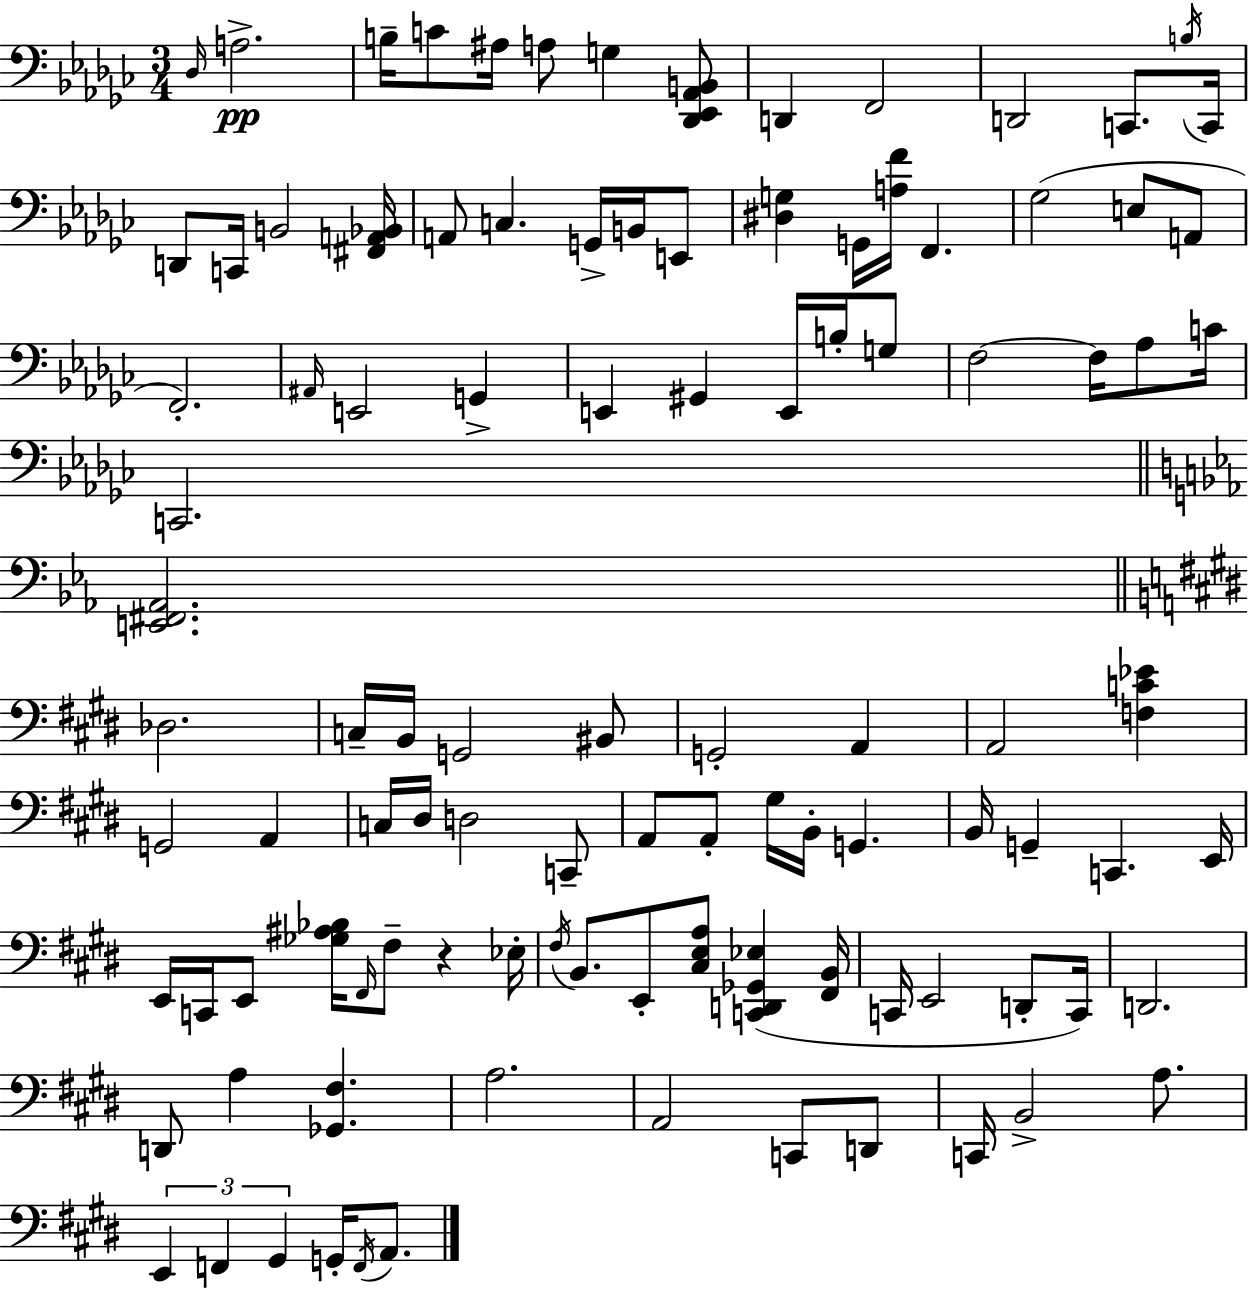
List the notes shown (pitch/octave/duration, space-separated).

{Db3/s} A3/h. B3/s C4/e A#3/s A3/e G3/q [Db2,Eb2,Ab2,B2]/e D2/q F2/h D2/h C2/e. {B3/s} C2/s D2/e C2/s B2/h [F#2,A2,Bb2]/s A2/e C3/q. G2/s B2/s E2/e [D#3,G3]/q G2/s [A3,F4]/s F2/q. Gb3/h E3/e A2/e F2/h. {A#2/s} E2/h G2/q E2/q G#2/q E2/s B3/s G3/e F3/h F3/s Ab3/e C4/s C2/h. [E2,F#2,Ab2]/h. Db3/h. C3/s B2/s G2/h B#2/e G2/h A2/q A2/h [F3,C4,Eb4]/q G2/h A2/q C3/s D#3/s D3/h C2/e A2/e A2/e G#3/s B2/s G2/q. B2/s G2/q C2/q. E2/s E2/s C2/s E2/e [Gb3,A#3,Bb3]/s {F#2/s} F#3/e R/q Eb3/s {F#3/s} B2/e. E2/e [C#3,E3,A3]/e [C2,D2,Gb2,Eb3]/q [F#2,B2]/s C2/s E2/h D2/e C2/s D2/h. D2/e A3/q [Gb2,F#3]/q. A3/h. A2/h C2/e D2/e C2/s B2/h A3/e. 3(E2/q F2/q G#2/q) G2/s {F2/s} A2/e.